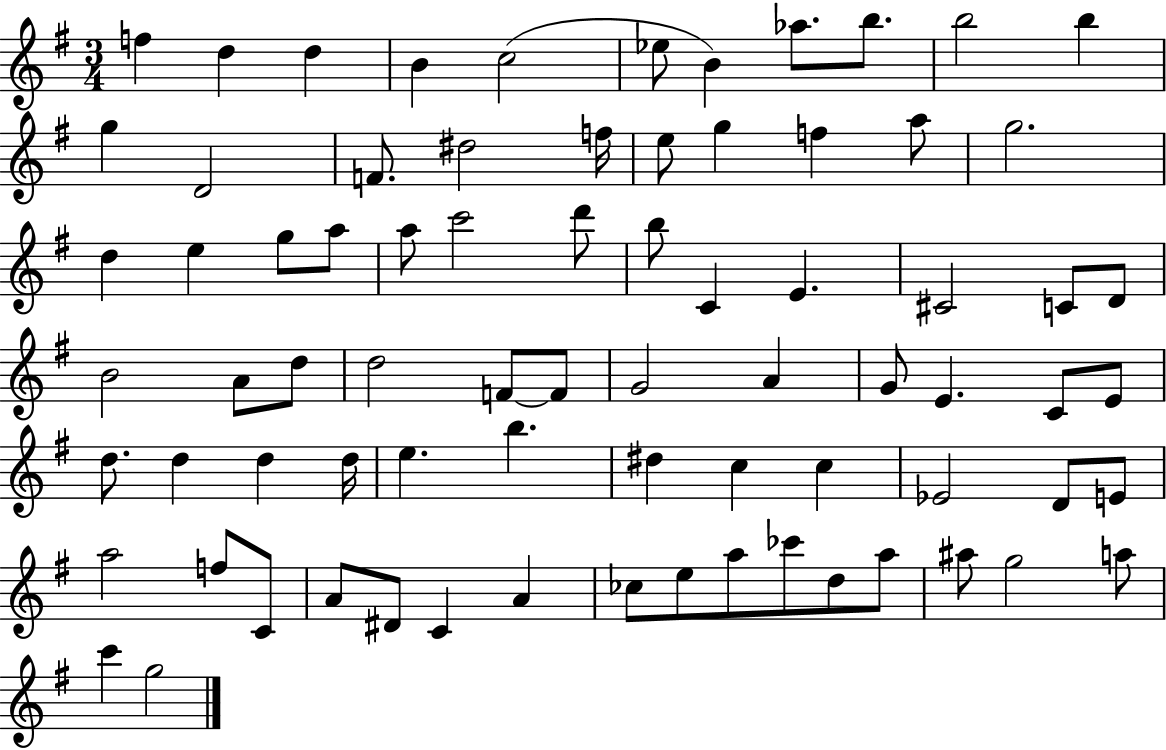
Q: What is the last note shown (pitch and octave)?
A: G5